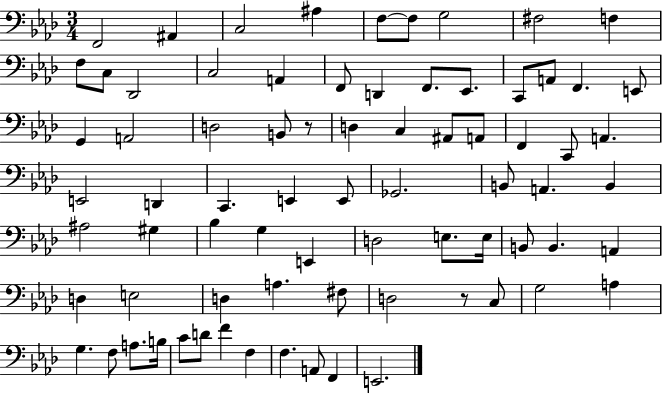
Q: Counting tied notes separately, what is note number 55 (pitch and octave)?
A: E3